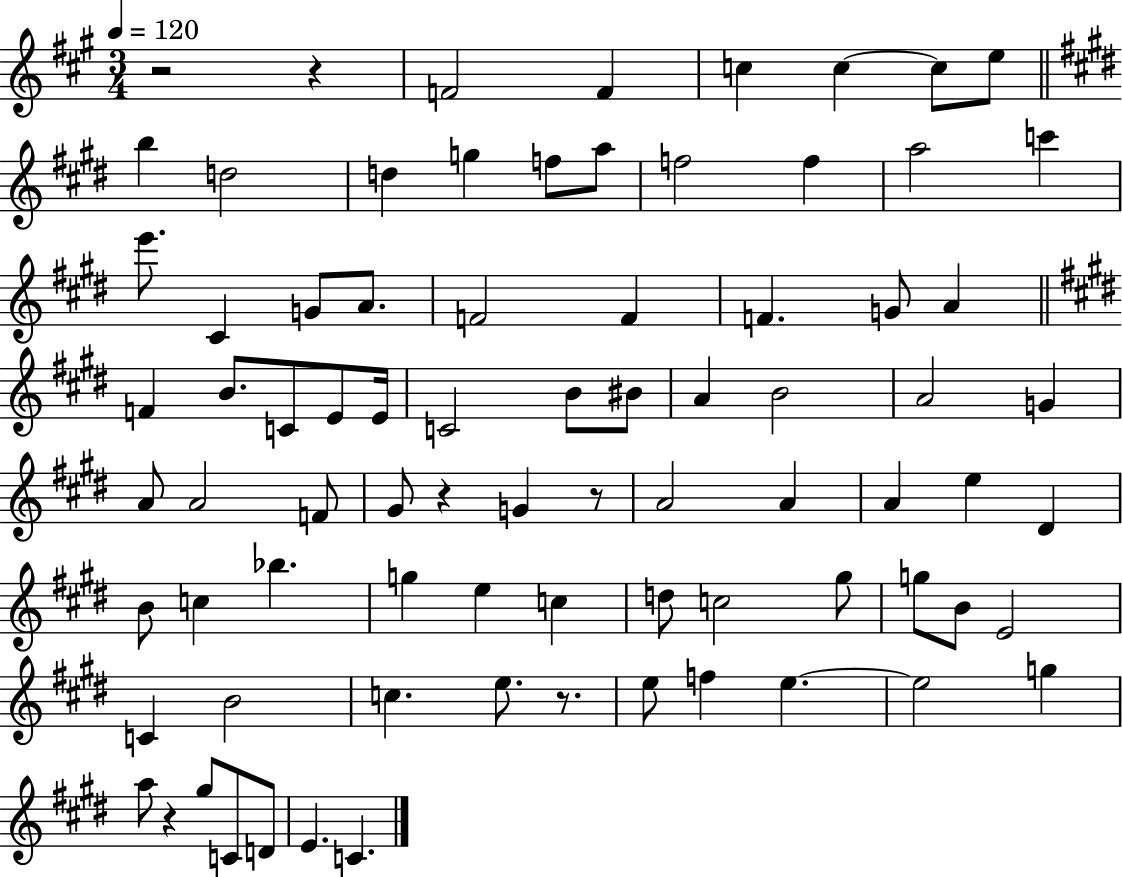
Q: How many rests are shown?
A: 6